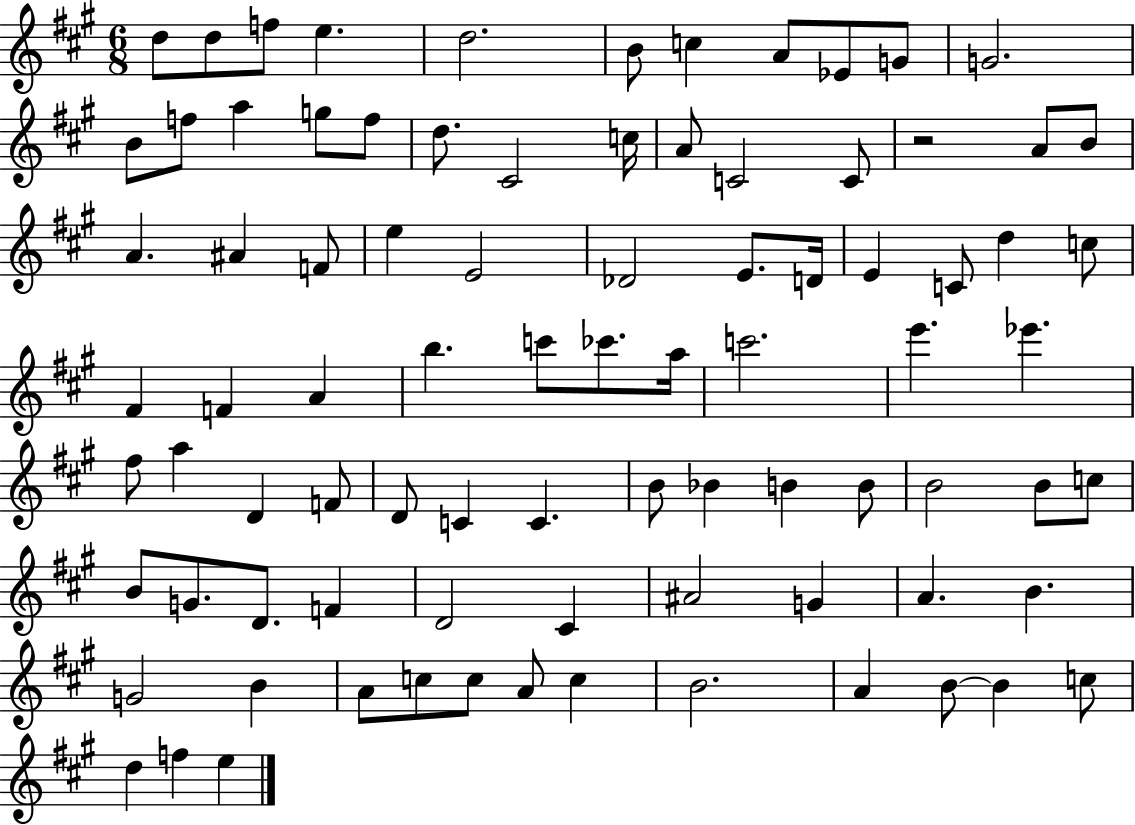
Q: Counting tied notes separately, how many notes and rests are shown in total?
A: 86